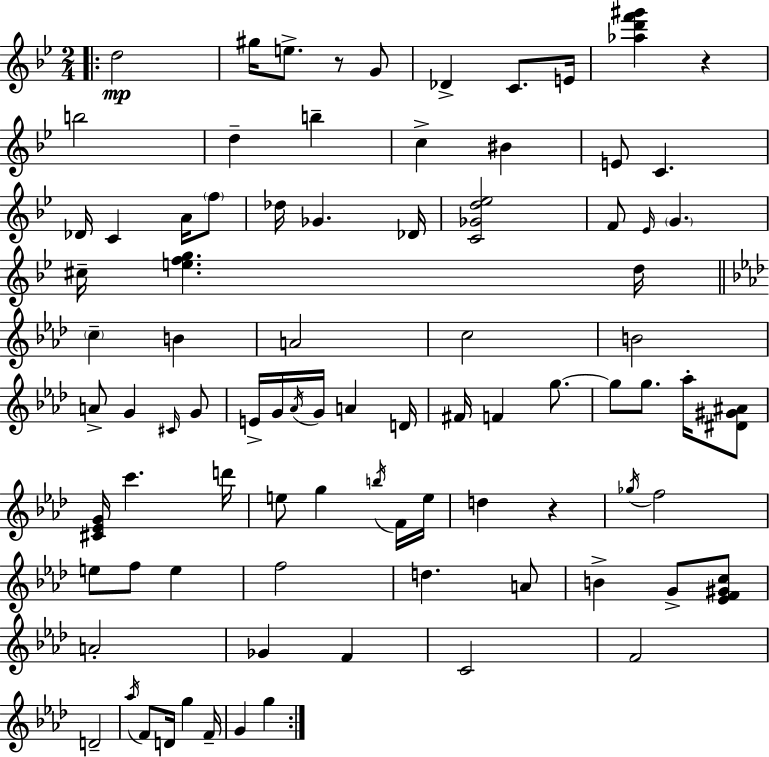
X:1
T:
M:2/4
L:1/8
K:Gm
|: !mp!d4 | ^g/2 !accent!=e3/2 z =G | !accent!_D2 C3/2 =E/2 | [_ad'f'^g']2 z2 |
=b4 | !tenuto!d2 !tenuto!=b2 | !accent!c2 ^B2 | =E C3 |
_D/2 C2 A/2 f | _d/2 _G3 _D/2 | [C_Gde]4 | F {E/2} G3 |
!tenuto!^c/2 [=efg]3 d/2 ||
K:Ab
!tenuto!c2 =B2 | =A4 | c4 | =B4 |
!accent!=A G2 {^C/2} G | !accent!=E/2 G/2 {/A/2} G/2 =A2 =D/2 | ^F/2 =F2 g3/2- | g g3/2 .a/2 [^D^G^A] |
[^CEG]/2 =c'3 =d'/2 | =e g2 {/=b/2} F/2 =e/2 | =d2 z2 | {/_g/2} f4 |
=e f =e2 | f4 | =d3 =A | !accent!=B2 !accent!G [EF^Gc] |
.=A4 | _G2 F2 | C4 | F4 |
!tenuto!=D4 | {/a/2} F =D/2 g2 !tenuto!F/2 | G2 g2 :|